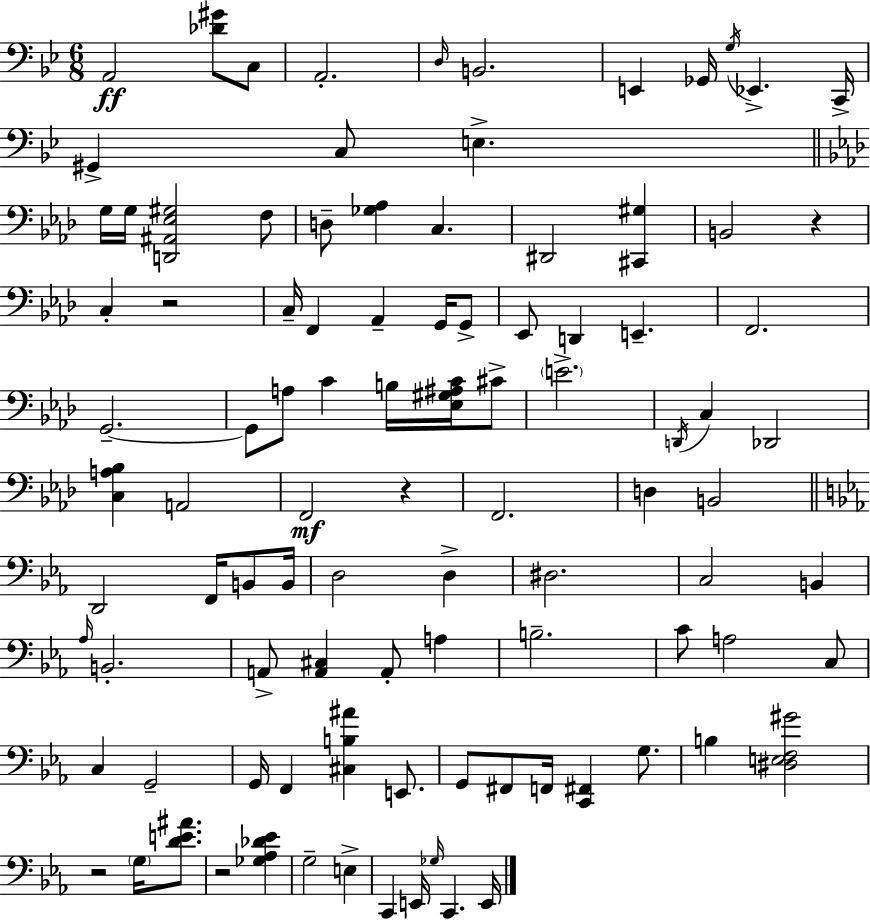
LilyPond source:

{
  \clef bass
  \numericTimeSignature
  \time 6/8
  \key g \minor
  a,2\ff <des' gis'>8 c8 | a,2.-. | \grace { d16 } b,2. | e,4 ges,16 \acciaccatura { g16 } ees,4.-> c,16-> | \break gis,4-> c8 e4.-> | \bar "||" \break \key aes \major g16 g16 <d, ais, ees gis>2 f8 | d8-- <ges aes>4 c4. | dis,2 <cis, gis>4 | b,2 r4 | \break c4-. r2 | c16-- f,4 aes,4-- g,16 g,8-> | ees,8 d,4 e,4.-- | f,2. | \break g,2.--~ | g,8 a8 c'4 b16 <ees gis ais c'>16 cis'8-> | \parenthesize e'2.-> | \acciaccatura { d,16 } c4 des,2 | \break <c a bes>4 a,2 | f,2\mf r4 | f,2. | d4 b,2 | \break \bar "||" \break \key c \minor d,2 f,16 b,8 b,16 | d2 d4-> | dis2. | c2 b,4 | \break \grace { aes16 } b,2.-. | a,8-> <a, cis>4 a,8-. a4 | b2.-- | c'8 a2 c8 | \break c4 g,2-- | g,16 f,4 <cis b ais'>4 e,8. | g,8 fis,8 f,16 <c, fis,>4 g8. | b4 <dis e f gis'>2 | \break r2 \parenthesize g16 <d' e' ais'>8. | r2 <ges aes des' ees'>4 | g2-- e4-> | c,4 e,16 \grace { ges16 } c,4. e,16 | \break \bar "|."
}